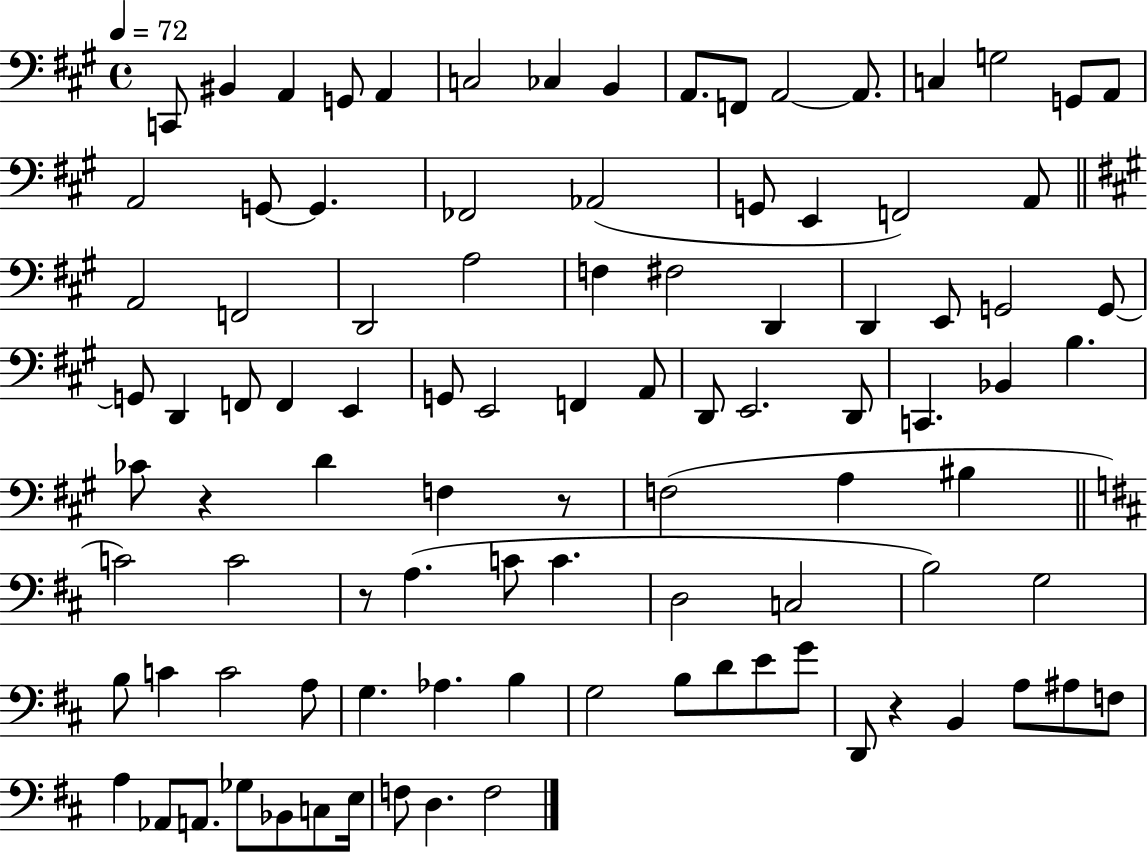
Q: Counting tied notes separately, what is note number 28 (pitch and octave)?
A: D2